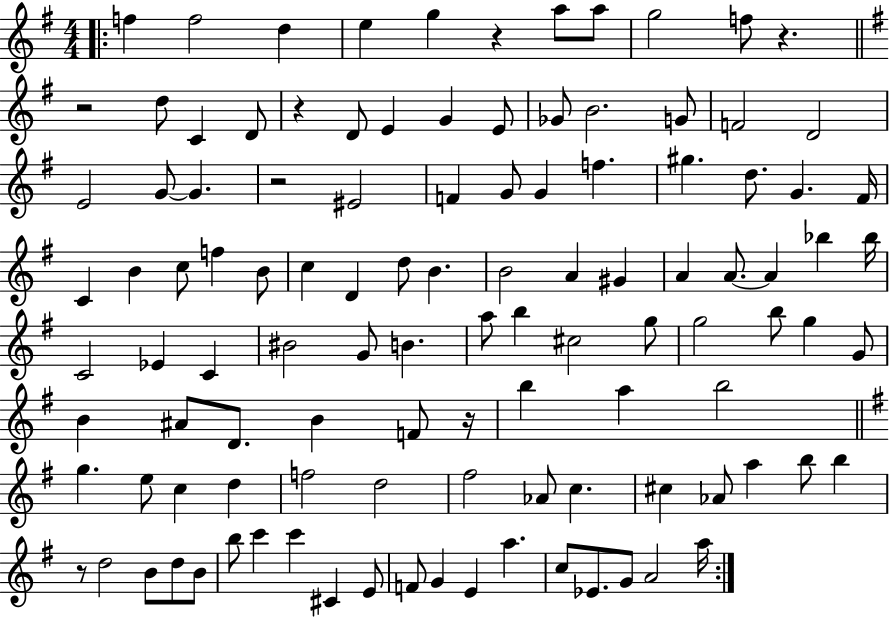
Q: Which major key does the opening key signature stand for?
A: G major